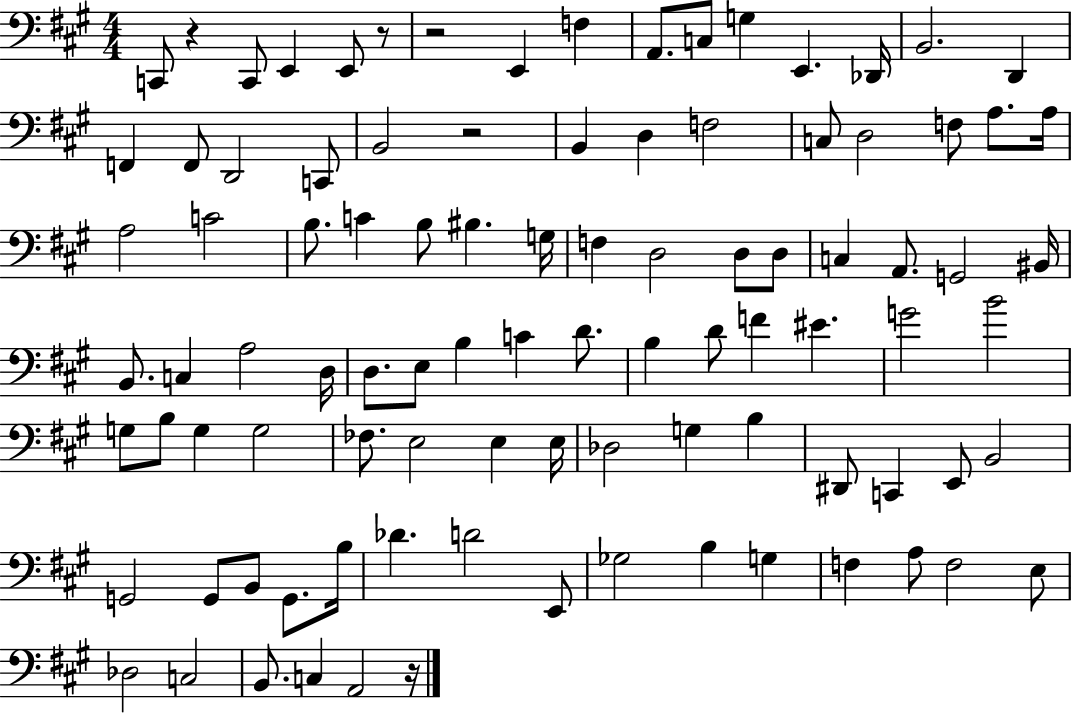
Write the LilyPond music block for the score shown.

{
  \clef bass
  \numericTimeSignature
  \time 4/4
  \key a \major
  c,8 r4 c,8 e,4 e,8 r8 | r2 e,4 f4 | a,8. c8 g4 e,4. des,16 | b,2. d,4 | \break f,4 f,8 d,2 c,8 | b,2 r2 | b,4 d4 f2 | c8 d2 f8 a8. a16 | \break a2 c'2 | b8. c'4 b8 bis4. g16 | f4 d2 d8 d8 | c4 a,8. g,2 bis,16 | \break b,8. c4 a2 d16 | d8. e8 b4 c'4 d'8. | b4 d'8 f'4 eis'4. | g'2 b'2 | \break g8 b8 g4 g2 | fes8. e2 e4 e16 | des2 g4 b4 | dis,8 c,4 e,8 b,2 | \break g,2 g,8 b,8 g,8. b16 | des'4. d'2 e,8 | ges2 b4 g4 | f4 a8 f2 e8 | \break des2 c2 | b,8. c4 a,2 r16 | \bar "|."
}